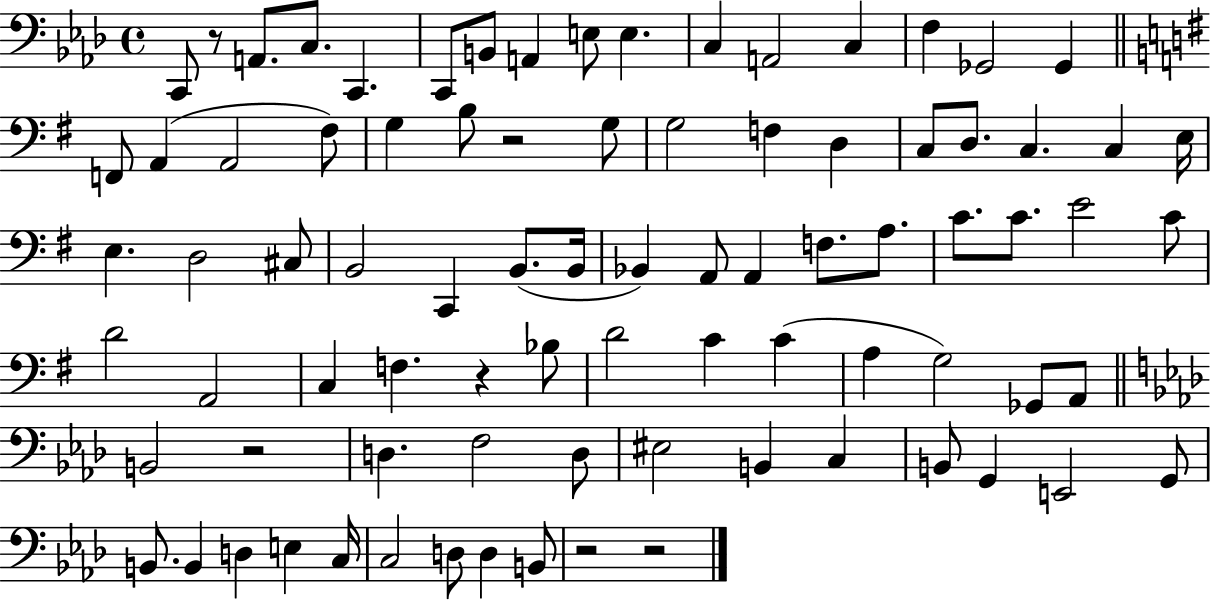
{
  \clef bass
  \time 4/4
  \defaultTimeSignature
  \key aes \major
  c,8 r8 a,8. c8. c,4. | c,8 b,8 a,4 e8 e4. | c4 a,2 c4 | f4 ges,2 ges,4 | \break \bar "||" \break \key g \major f,8 a,4( a,2 fis8) | g4 b8 r2 g8 | g2 f4 d4 | c8 d8. c4. c4 e16 | \break e4. d2 cis8 | b,2 c,4 b,8.( b,16 | bes,4) a,8 a,4 f8. a8. | c'8. c'8. e'2 c'8 | \break d'2 a,2 | c4 f4. r4 bes8 | d'2 c'4 c'4( | a4 g2) ges,8 a,8 | \break \bar "||" \break \key aes \major b,2 r2 | d4. f2 d8 | eis2 b,4 c4 | b,8 g,4 e,2 g,8 | \break b,8. b,4 d4 e4 c16 | c2 d8 d4 b,8 | r2 r2 | \bar "|."
}